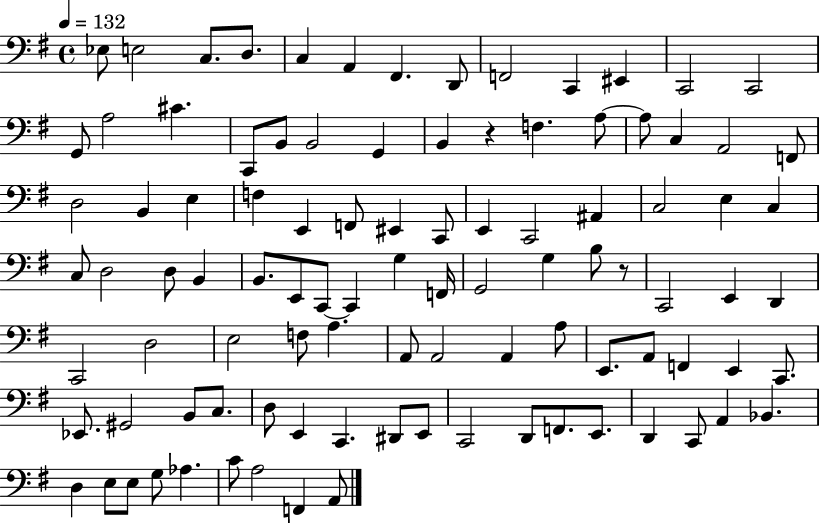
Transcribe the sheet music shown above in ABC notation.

X:1
T:
M:C
L:1/8
Q:1/4=132
K:G clef=bass
_E, =E,4 C,3/2 D,3/2 | C,2 A,,2 F,,3 D,, | =F,,4 C,,2 ^E,,2 | C,,4 C,,4 |
G,, A,4 ^C3 | C,, B,, B,,4 G,,2 | B,,2 z2 =F,3 A,- | A, C,2 A,,4 =F,, |
D,4 B,,2 E,2 | =F,2 E,,2 =F,, ^E,,2 C,, | E,,2 C,,4 ^A,,2 | C,4 E,2 C,2 |
C, D,4 D, B,,2 | B,,3/2 E,, C,,- C,,2 G,2 =F,,/2 | G,,4 G,2 B, z | C,,4 E,,2 D,,2 |
C,,4 D,4 | E,4 =F, A,3 | A,, A,,4 A,,2 A, | E,,3/2 A,, =F,,2 E,,2 C,,3/2 |
_E,,3/2 ^G,,4 B,, C,3/2 | D, E,,2 C,,3 ^D,, E,, | C,,4 D,, =F,,3/2 E,,3/2 | D,,2 C,, A,,2 _B,,3 |
D,2 E, E, G, _A,3 | C A,4 =F,,2 A,, |]